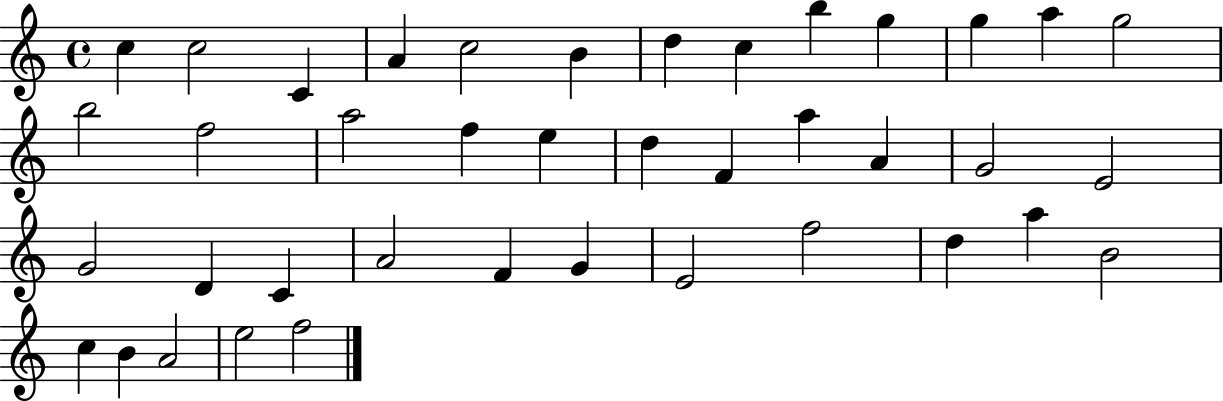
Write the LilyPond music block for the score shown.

{
  \clef treble
  \time 4/4
  \defaultTimeSignature
  \key c \major
  c''4 c''2 c'4 | a'4 c''2 b'4 | d''4 c''4 b''4 g''4 | g''4 a''4 g''2 | \break b''2 f''2 | a''2 f''4 e''4 | d''4 f'4 a''4 a'4 | g'2 e'2 | \break g'2 d'4 c'4 | a'2 f'4 g'4 | e'2 f''2 | d''4 a''4 b'2 | \break c''4 b'4 a'2 | e''2 f''2 | \bar "|."
}